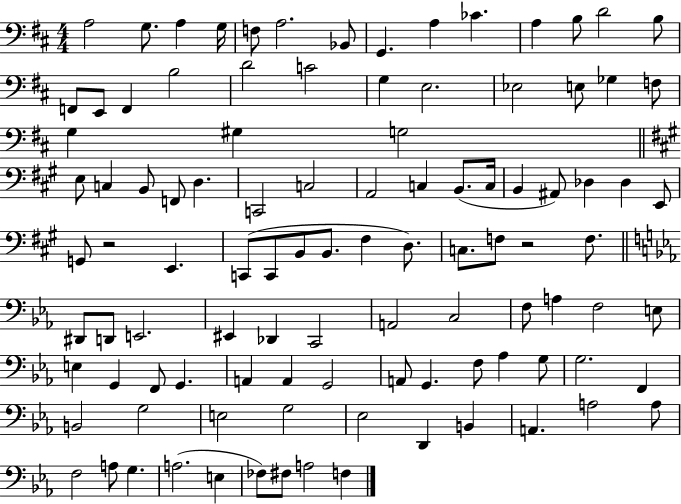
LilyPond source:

{
  \clef bass
  \numericTimeSignature
  \time 4/4
  \key d \major
  a2 g8. a4 g16 | f8 a2. bes,8 | g,4. a4 ces'4. | a4 b8 d'2 b8 | \break f,8 e,8 f,4 b2 | d'2 c'2 | g4 e2. | ees2 e8 ges4 f8 | \break g4 gis4 g2 | \bar "||" \break \key a \major e8 c4 b,8 f,8 d4. | c,2 c2 | a,2 c4 b,8.( c16 | b,4 ais,8) des4 des4 e,8 | \break g,8 r2 e,4. | c,8( c,8 b,8 b,8. fis4 d8.) | c8. f8 r2 f8. | \bar "||" \break \key ees \major dis,8 d,8 e,2. | eis,4 des,4 c,2 | a,2 c2 | f8 a4 f2 e8 | \break e4 g,4 f,8 g,4. | a,4 a,4 g,2 | a,8 g,4. f8 aes4 g8 | g2. f,4 | \break b,2 g2 | e2 g2 | ees2 d,4 b,4 | a,4. a2 a8 | \break f2 a8 g4. | a2.( e4 | fes8) fis8 a2 f4 | \bar "|."
}